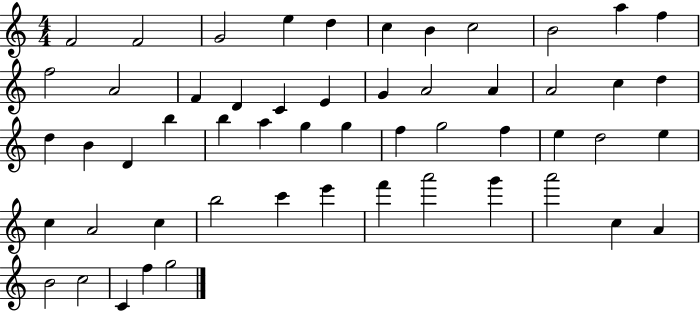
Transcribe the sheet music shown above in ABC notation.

X:1
T:
M:4/4
L:1/8
K:C
F4 F4 | G4 e2 d2 | c2 B2 c4 | B4 a2 f2 |
f4 A4 | F2 D2 C2 E2 | G2 A4 A2 | A4 c2 d2 |
d2 B2 D2 b2 | b2 a2 g2 g2 | f2 g4 f2 | e2 d4 e2 |
c2 A4 c2 | b4 c'2 e'2 | f'2 a'4 g'2 | a'4 c2 A2 |
B4 c4 | C2 f2 g4 |]